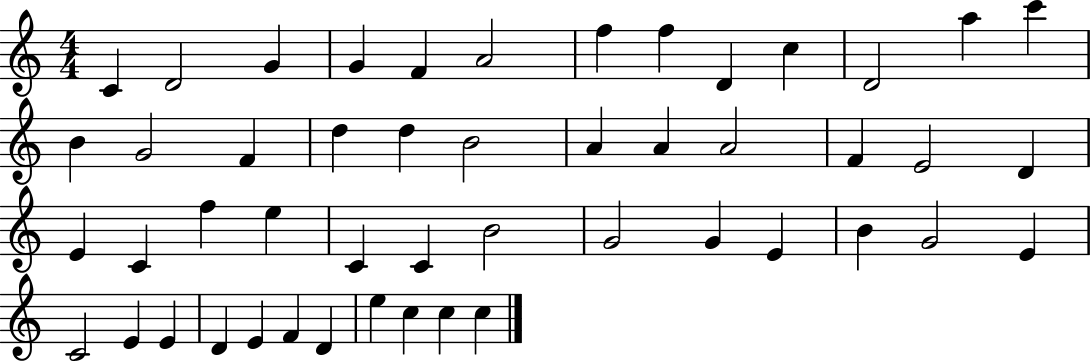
{
  \clef treble
  \numericTimeSignature
  \time 4/4
  \key c \major
  c'4 d'2 g'4 | g'4 f'4 a'2 | f''4 f''4 d'4 c''4 | d'2 a''4 c'''4 | \break b'4 g'2 f'4 | d''4 d''4 b'2 | a'4 a'4 a'2 | f'4 e'2 d'4 | \break e'4 c'4 f''4 e''4 | c'4 c'4 b'2 | g'2 g'4 e'4 | b'4 g'2 e'4 | \break c'2 e'4 e'4 | d'4 e'4 f'4 d'4 | e''4 c''4 c''4 c''4 | \bar "|."
}